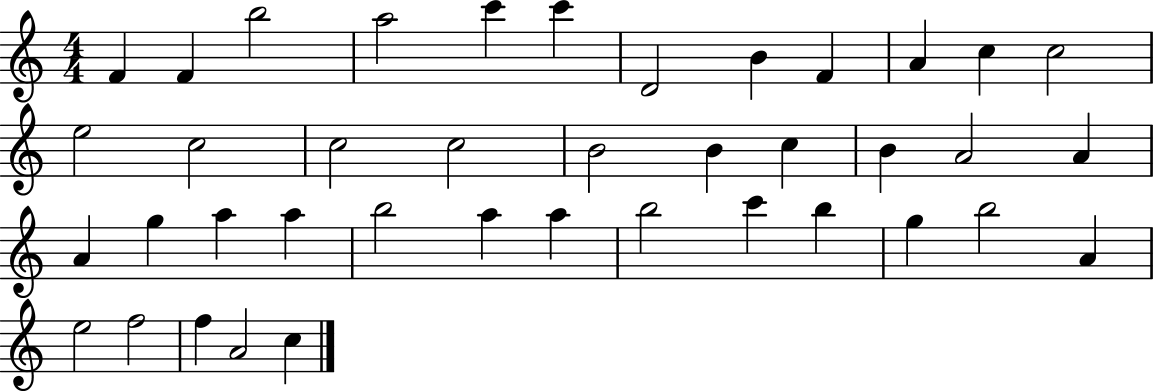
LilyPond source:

{
  \clef treble
  \numericTimeSignature
  \time 4/4
  \key c \major
  f'4 f'4 b''2 | a''2 c'''4 c'''4 | d'2 b'4 f'4 | a'4 c''4 c''2 | \break e''2 c''2 | c''2 c''2 | b'2 b'4 c''4 | b'4 a'2 a'4 | \break a'4 g''4 a''4 a''4 | b''2 a''4 a''4 | b''2 c'''4 b''4 | g''4 b''2 a'4 | \break e''2 f''2 | f''4 a'2 c''4 | \bar "|."
}